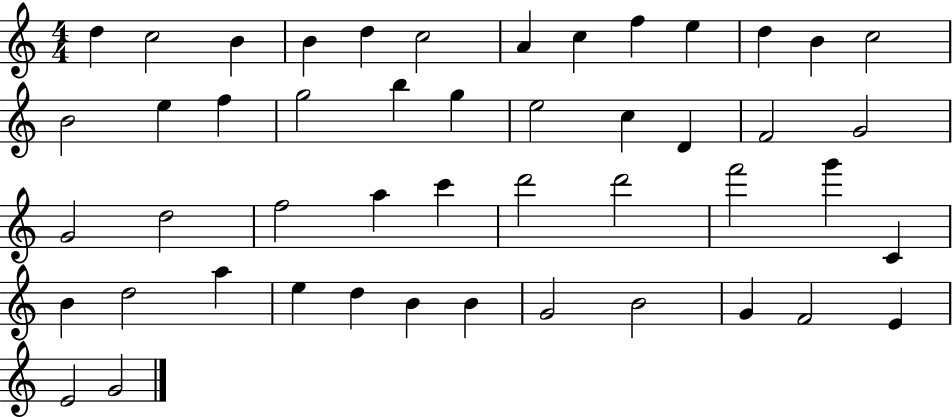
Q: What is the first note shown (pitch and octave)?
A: D5